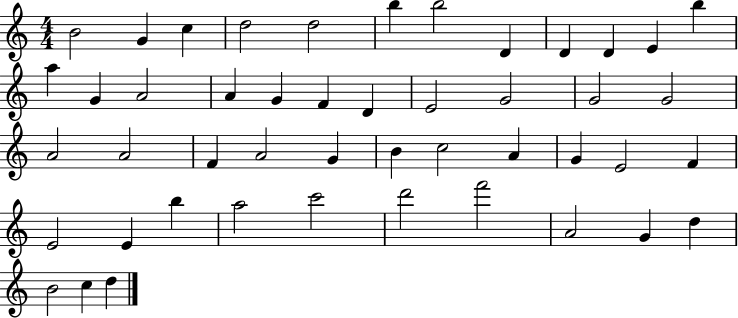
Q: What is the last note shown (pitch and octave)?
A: D5